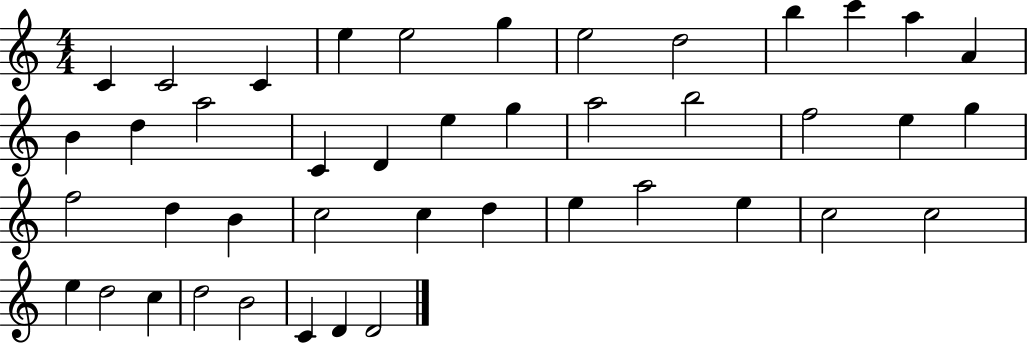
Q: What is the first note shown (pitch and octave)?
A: C4